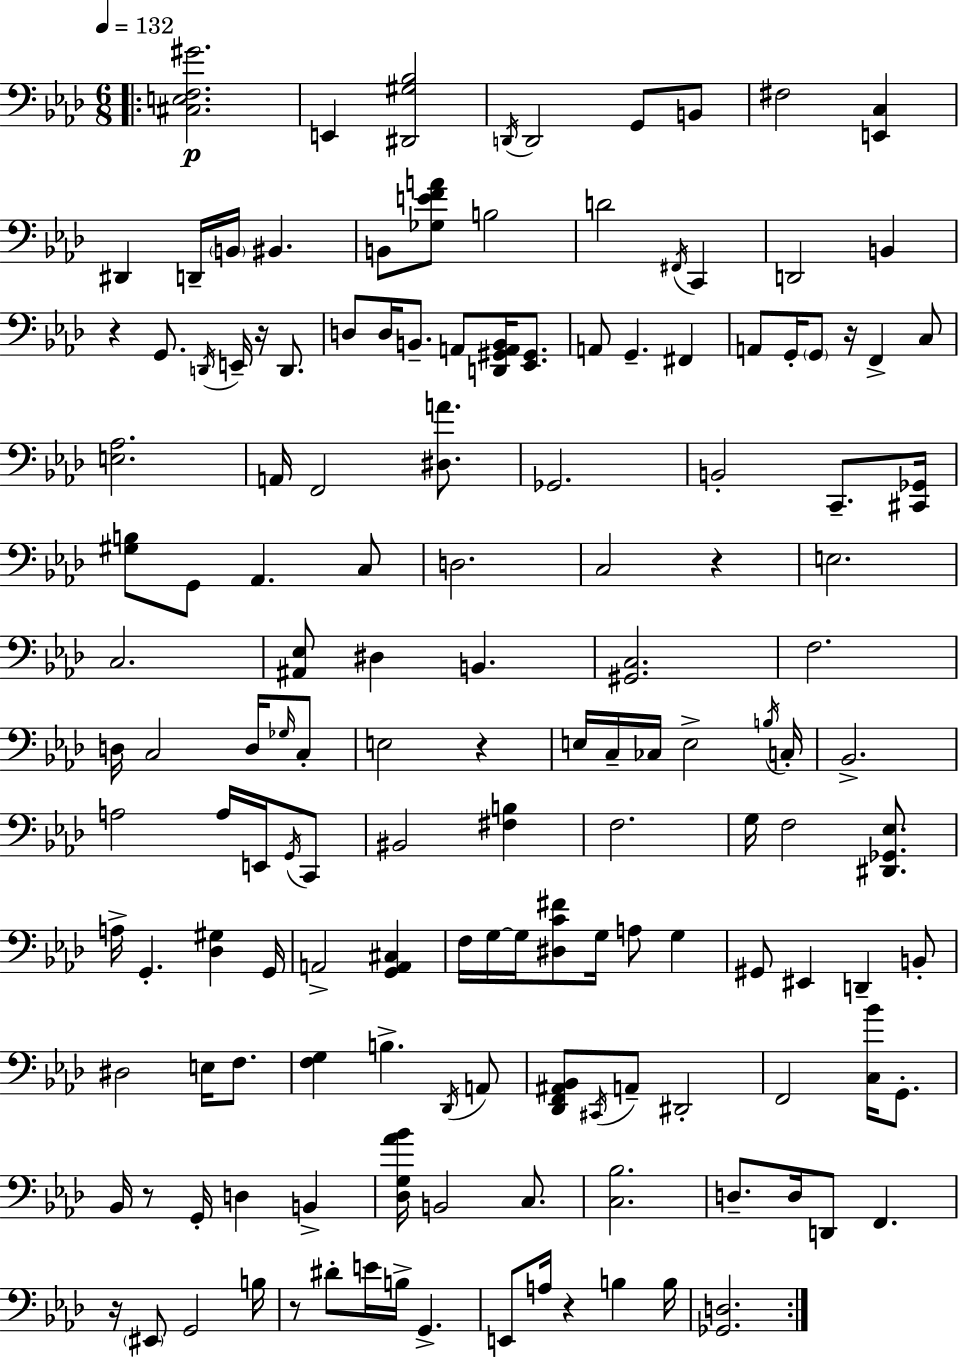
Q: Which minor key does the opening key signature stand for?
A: F minor